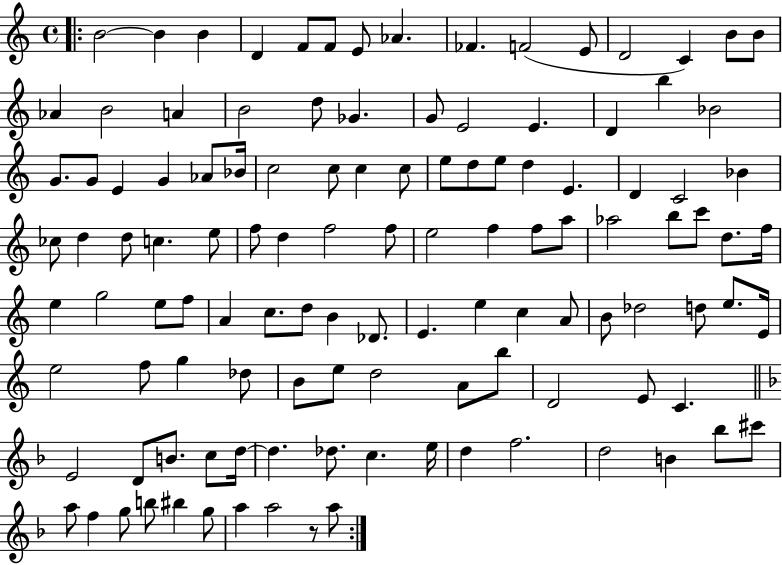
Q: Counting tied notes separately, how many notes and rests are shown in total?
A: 118